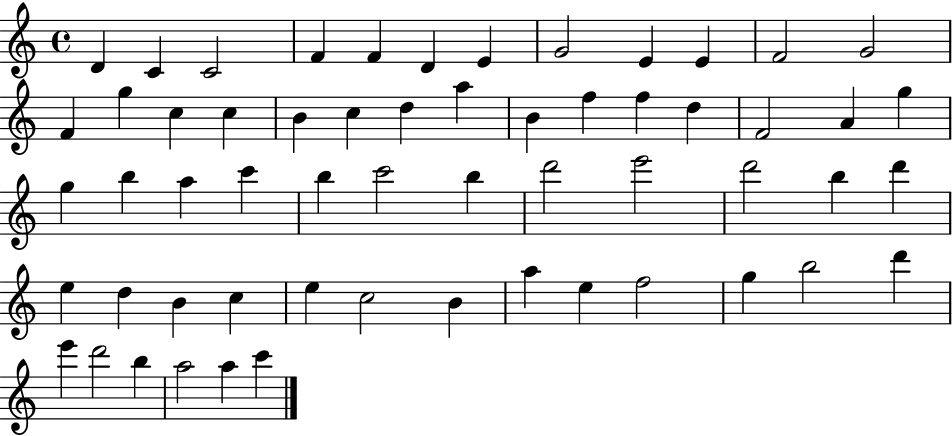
{
  \clef treble
  \time 4/4
  \defaultTimeSignature
  \key c \major
  d'4 c'4 c'2 | f'4 f'4 d'4 e'4 | g'2 e'4 e'4 | f'2 g'2 | \break f'4 g''4 c''4 c''4 | b'4 c''4 d''4 a''4 | b'4 f''4 f''4 d''4 | f'2 a'4 g''4 | \break g''4 b''4 a''4 c'''4 | b''4 c'''2 b''4 | d'''2 e'''2 | d'''2 b''4 d'''4 | \break e''4 d''4 b'4 c''4 | e''4 c''2 b'4 | a''4 e''4 f''2 | g''4 b''2 d'''4 | \break e'''4 d'''2 b''4 | a''2 a''4 c'''4 | \bar "|."
}